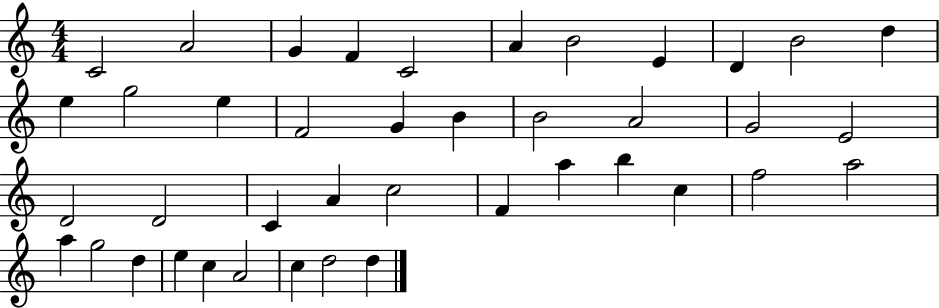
X:1
T:
M:4/4
L:1/8
K:C
C4 A4 | G2 F2 C4 | A2 B4 E2 | D2 B4 d2 |
e2 g4 e2 | F4 G2 B2 | B4 A4 | G4 E4 |
D4 D4 | C2 A2 c4 | F2 a2 b2 c2 | f4 a4 |
a2 g4 d2 | e2 c2 A4 | c2 d4 d2 |]